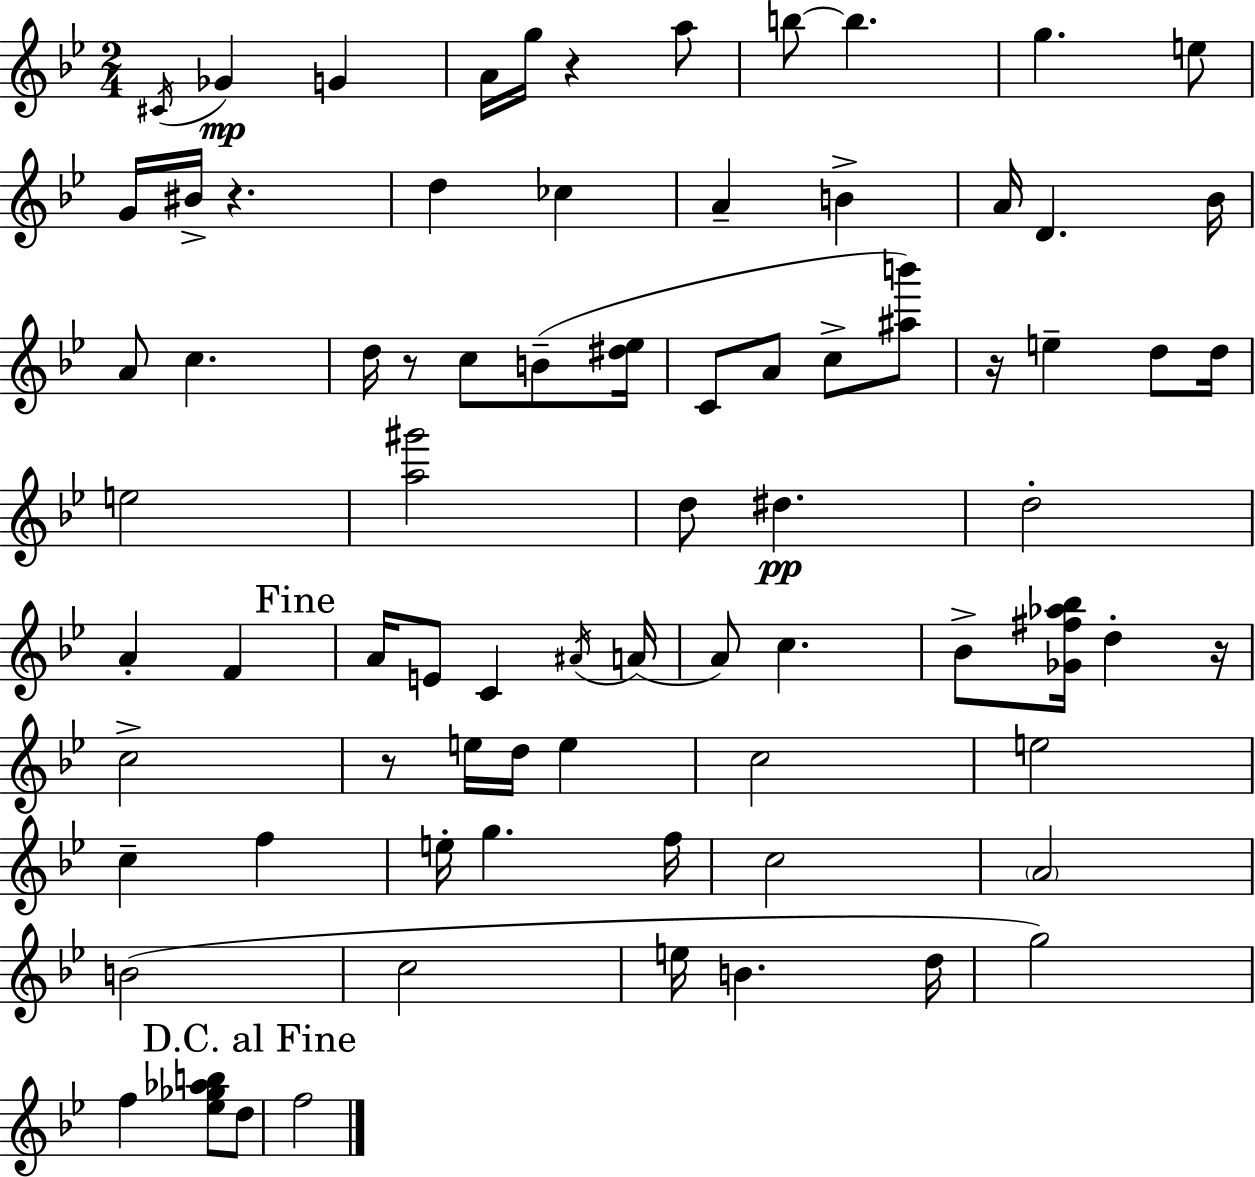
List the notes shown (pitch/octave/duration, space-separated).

{C#4/s} Gb4/q G4/q A4/s G5/s R/q A5/e B5/e B5/q. G5/q. E5/e G4/s B#4/s R/q. D5/q Cb5/q A4/q B4/q A4/s D4/q. Bb4/s A4/e C5/q. D5/s R/e C5/e B4/e [D#5,Eb5]/s C4/e A4/e C5/e [A#5,B6]/e R/s E5/q D5/e D5/s E5/h [A5,G#6]/h D5/e D#5/q. D5/h A4/q F4/q A4/s E4/e C4/q {A#4/s} A4/s A4/e C5/q. Bb4/e [Gb4,F#5,Ab5,Bb5]/s D5/q R/s C5/h R/e E5/s D5/s E5/q C5/h E5/h C5/q F5/q E5/s G5/q. F5/s C5/h A4/h B4/h C5/h E5/s B4/q. D5/s G5/h F5/q [Eb5,Gb5,Ab5,B5]/e D5/e F5/h